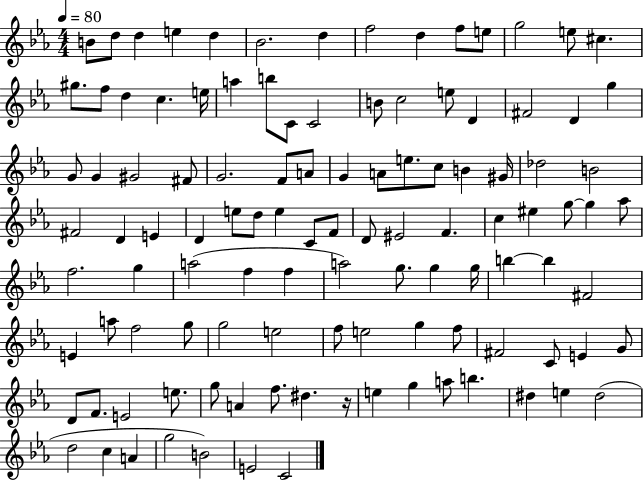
X:1
T:
M:4/4
L:1/8
Q:1/4=80
K:Eb
=B d d2 =e2 d2 | B6 d2 | f4 d2 f =e | g4 =e ^c3 |
^g3/2 f d2 c3 =e/2 | =a2 =b C C4 | =B c4 =e D2 | ^F4 D2 g2 |
G G2 ^G4 ^F | G6 F =A | G2 =A =e3/2 c =B2 ^G/2 | _d4 =B4 |
^F4 D2 =E2 | D2 =e d =e2 C F | D ^E4 F3 | c2 ^e2 g- g2 a |
f6 g2 | (=a4 f2 f2 | =a4) g3/2 g2 g/2 | =b2- =b2 ^F4 |
=E2 =a f4 g | g4 =e4 | f =e4 g2 f | ^F4 C =E2 G |
D F3/2 =E4 =e3/2 | g =A2 f3/2 ^d3 z/2 | =e2 g2 =a =b3 | ^d2 =e2 (^d4 |
d4 c2 =A2 | g4 =B4) | =E4 C4 |]